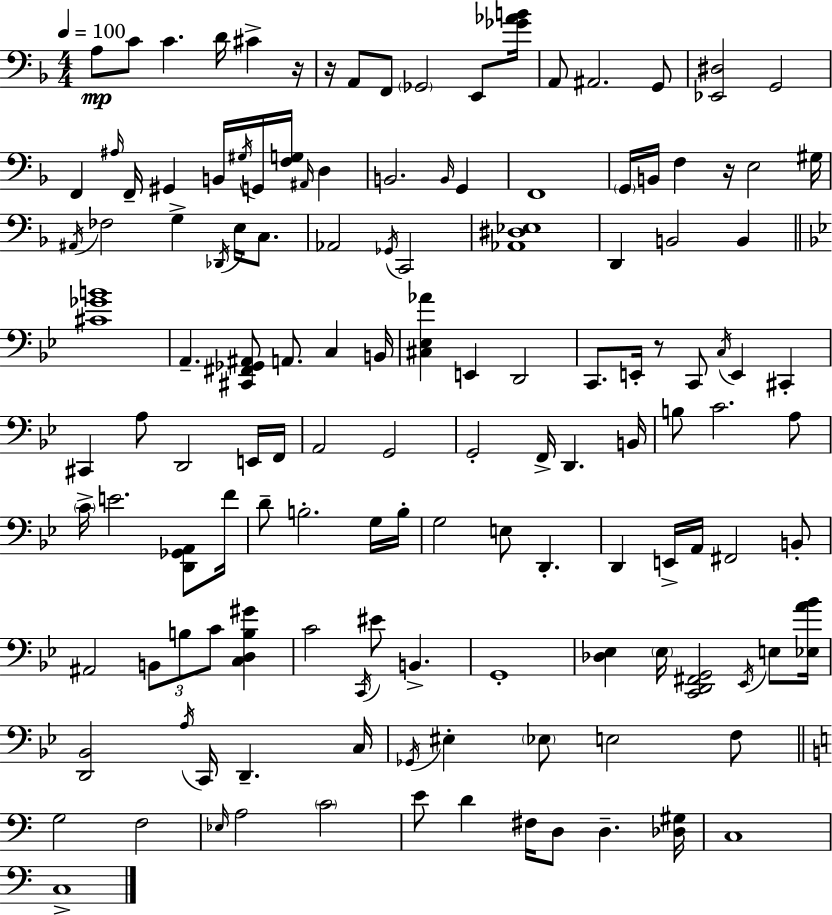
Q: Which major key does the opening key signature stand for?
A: F major